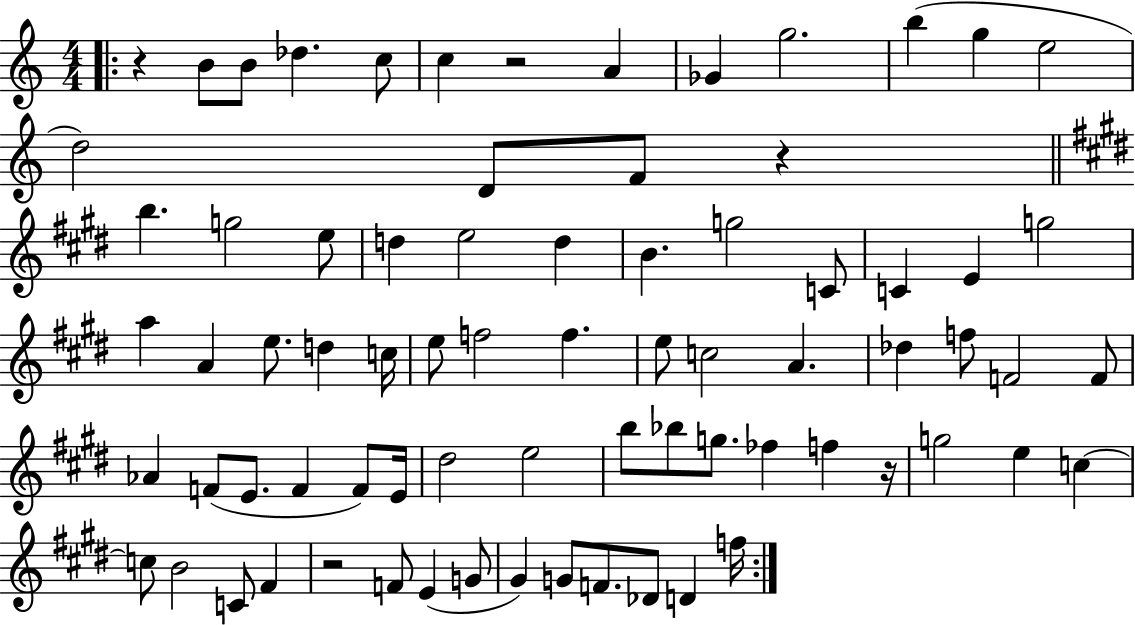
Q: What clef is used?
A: treble